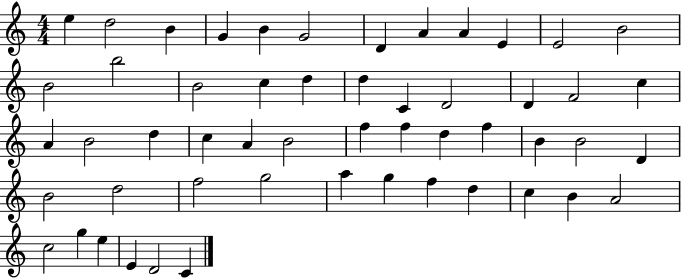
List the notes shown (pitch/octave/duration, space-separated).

E5/q D5/h B4/q G4/q B4/q G4/h D4/q A4/q A4/q E4/q E4/h B4/h B4/h B5/h B4/h C5/q D5/q D5/q C4/q D4/h D4/q F4/h C5/q A4/q B4/h D5/q C5/q A4/q B4/h F5/q F5/q D5/q F5/q B4/q B4/h D4/q B4/h D5/h F5/h G5/h A5/q G5/q F5/q D5/q C5/q B4/q A4/h C5/h G5/q E5/q E4/q D4/h C4/q